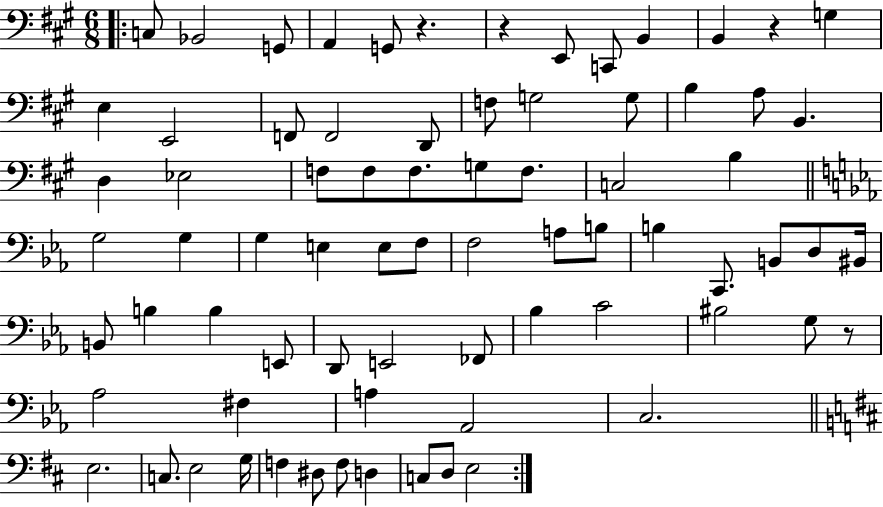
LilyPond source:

{
  \clef bass
  \numericTimeSignature
  \time 6/8
  \key a \major
  \repeat volta 2 { \bar ".|:" c8 bes,2 g,8 | a,4 g,8 r4. | r4 e,8 c,8 b,4 | b,4 r4 g4 | \break e4 e,2 | f,8 f,2 d,8 | f8 g2 g8 | b4 a8 b,4. | \break d4 ees2 | f8 f8 f8. g8 f8. | c2 b4 | \bar "||" \break \key ees \major g2 g4 | g4 e4 e8 f8 | f2 a8 b8 | b4 c,8. b,8 d8 bis,16 | \break b,8 b4 b4 e,8 | d,8 e,2 fes,8 | bes4 c'2 | bis2 g8 r8 | \break aes2 fis4 | a4 aes,2 | c2. | \bar "||" \break \key b \minor e2. | c8. e2 g16 | f4 dis8 f8 d4 | c8 d8 e2 | \break }
}